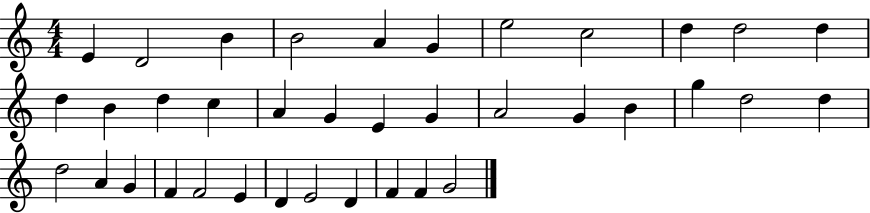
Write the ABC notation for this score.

X:1
T:
M:4/4
L:1/8
K:C
E2 D4 B2 | B4 A2 G2 | e4 c4 | d2 d4 d2 |
d2 B2 d2 c2 | A2 G2 E2 G2 | A4 G2 B2 | g2 d4 d2 |
d4 A2 G2 | F2 F4 E2 | D2 E4 D2 | F2 F2 G4 |]